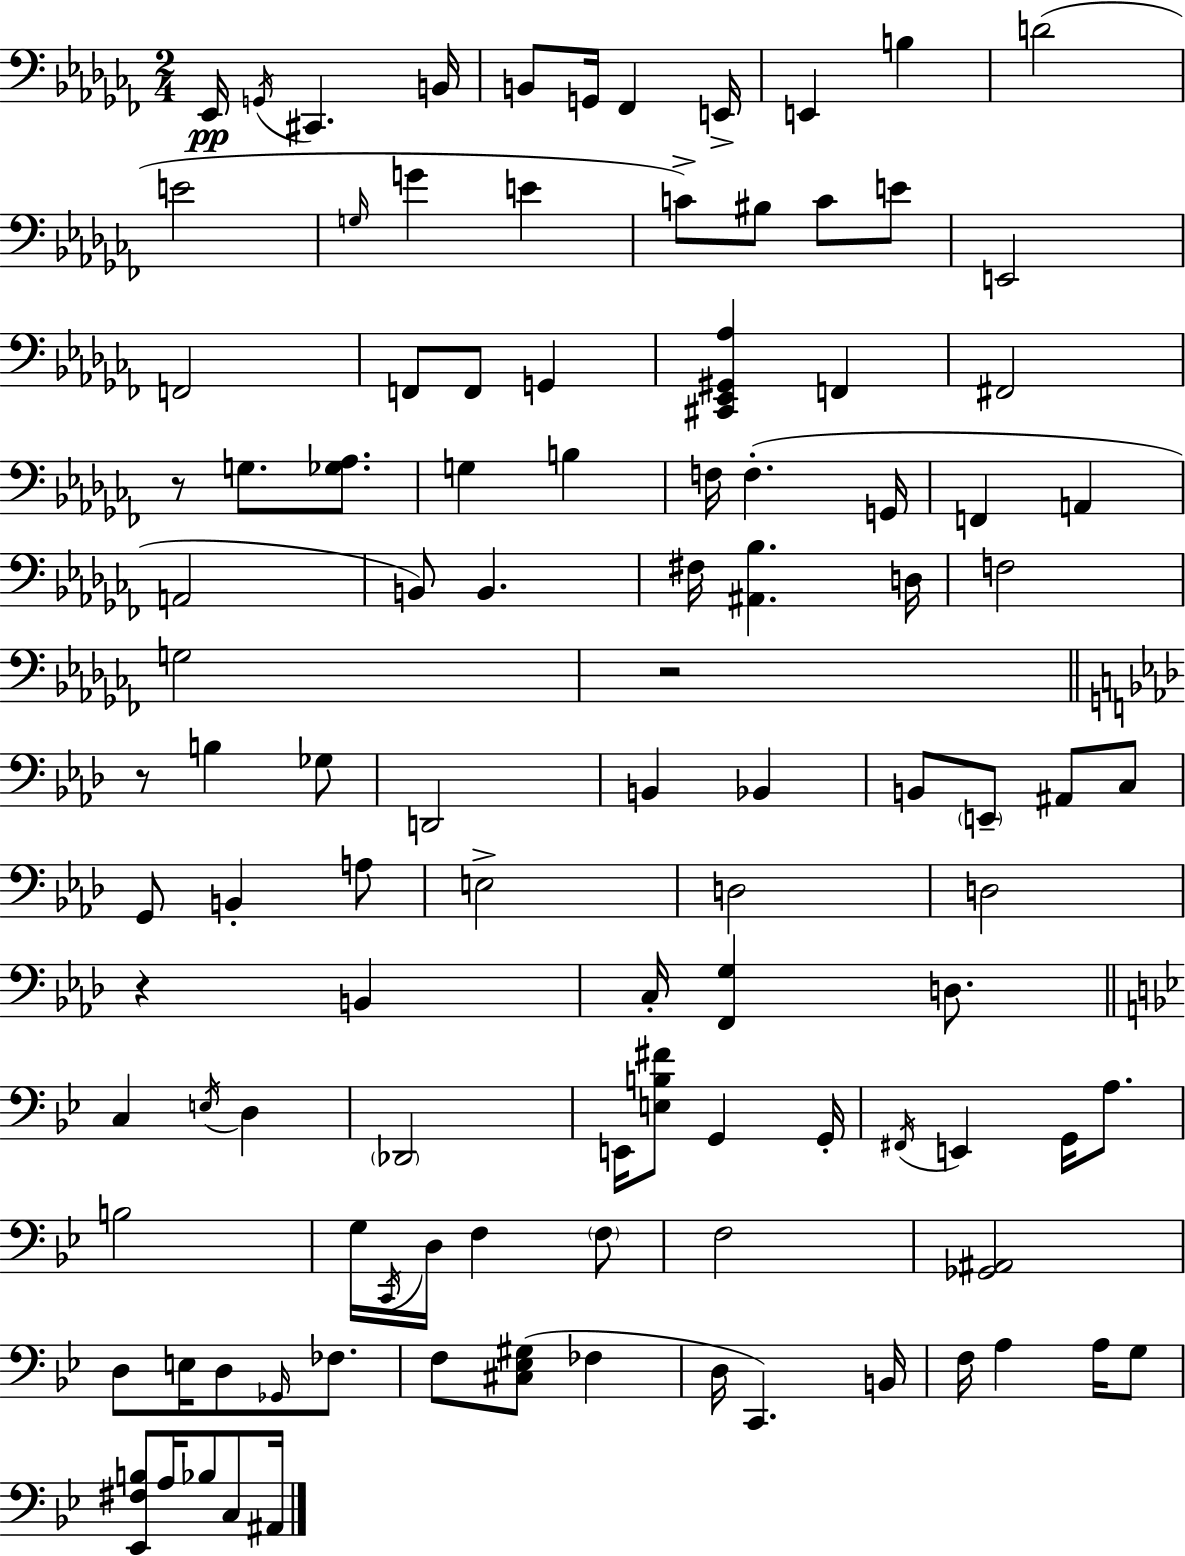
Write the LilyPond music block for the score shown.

{
  \clef bass
  \numericTimeSignature
  \time 2/4
  \key aes \minor
  ees,16\pp \acciaccatura { g,16 } cis,4. b,16 | b,8 g,16 fes,4 e,16-> | e,4 b4 | d'2( | \break e'2 | \grace { g16 } g'4 e'4 | c'8->) bis8 c'8 e'8 | e,2 | \break f,2 | f,8 f,8 g,4 | <cis, ees, gis, aes>4 f,4 | fis,2 | \break r8 g8. <ges aes>8. | g4 b4 | f16 f4.-.( g,16 | f,4 a,4 | \break a,2 | b,8) b,4. | fis16 <ais, bes>4. d16 | f2 | \break g2 | r2 | \bar "||" \break \key aes \major r8 b4 ges8 | d,2 | b,4 bes,4 | b,8 \parenthesize e,8-- ais,8 c8 | \break g,8 b,4-. a8 | e2-> | d2 | d2 | \break r4 b,4 | c16-. <f, g>4 d8. | \bar "||" \break \key bes \major c4 \acciaccatura { e16 } d4 | \parenthesize des,2 | e,16 <e b fis'>8 g,4 g,16-. | \acciaccatura { fis,16 } e,4 g,16 a8. | \break b2 | g16 \acciaccatura { c,16 } d16 f4 \parenthesize f8 | f2 | <ges, ais,>2 | \break d8 e16 d8 \grace { ges,16 } fes8. | f8 <cis ees gis>8( fes4 | d16 c,4.) b,16 | f16 a4 a16 g8 | \break <ees, fis b>8 a16 bes8 c8 ais,16 | \bar "|."
}